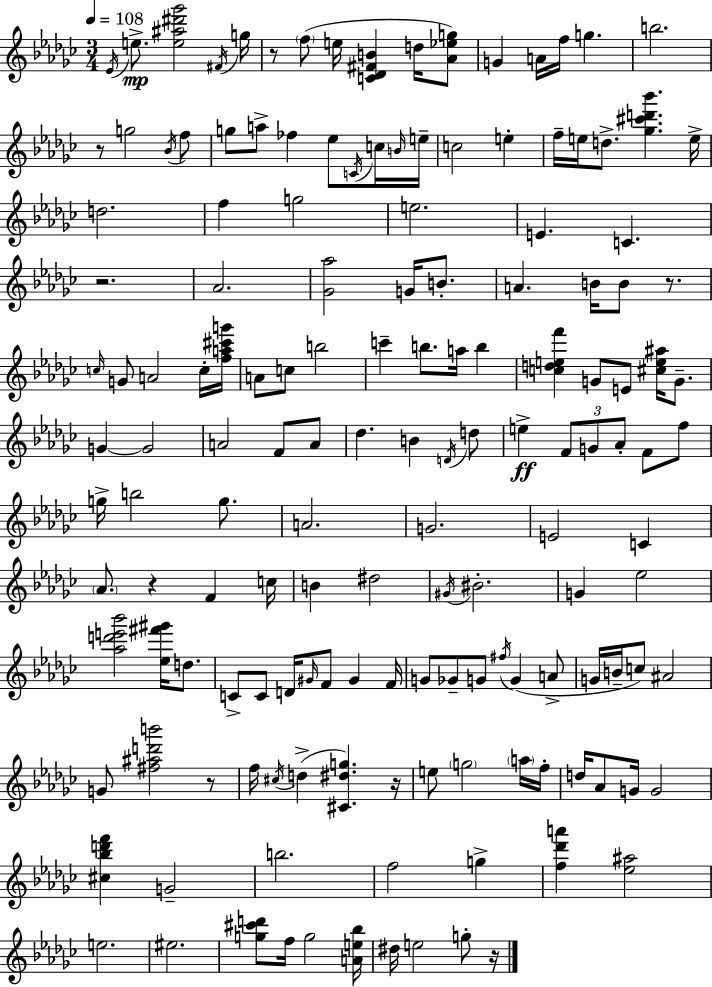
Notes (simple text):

{Eb4/s} E5/e. [E5,A#5,D#6,Gb6]/h {F#4/s} G5/s R/e F5/e E5/s [C4,Db4,F#4,B4]/q D5/s [Ab4,Eb5,G5]/e G4/q A4/s F5/s G5/q. B5/h. R/e G5/h {Bb4/s} F5/e G5/e A5/e Fb5/q Eb5/e {C4/s} C5/s {B4/s} E5/s C5/h E5/q F5/s E5/s D5/e. [Gb5,C#6,D6,Bb6]/q. E5/s D5/h. F5/q G5/h E5/h. E4/q. C4/q. R/h. Ab4/h. [Gb4,Ab5]/h G4/s B4/e. A4/q. B4/s B4/e R/e. {C5/s} G4/e A4/h C5/s [F5,A5,C#6,G6]/s A4/e C5/e B5/h C6/q B5/e. A5/s B5/q [C5,D5,E5,F6]/q G4/e E4/e [C#5,E5,A#5]/s G4/e. G4/q G4/h A4/h F4/e A4/e Db5/q. B4/q {D4/s} D5/e E5/q 3(F4/e G4/e Ab4/e) F4/e F5/e G5/s B5/h G5/e. A4/h. G4/h. E4/h C4/q Ab4/e. R/q F4/q C5/s B4/q D#5/h {G#4/s} B#4/h. G4/q Eb5/h [Ab5,D6,E6,Bb6]/h [Eb5,F#6,G#6]/s D5/e. C4/e C4/e D4/s {G#4/s} F4/e G#4/q F4/s G4/e Gb4/e G4/e {F#5/s} G4/q A4/e G4/s B4/s C5/e A#4/h G4/e [F#5,A#5,D6,B6]/h R/e F5/s {C#5/s} D5/q [C#4,D#5,G5]/q. R/s E5/e G5/h A5/s F5/s D5/s Ab4/e G4/s G4/h [C#5,Bb5,D6,F6]/q G4/h B5/h. F5/h G5/q [F5,Db6,A6]/q [Eb5,A#5]/h E5/h. E#5/h. [G5,C#6,D6]/e F5/s G5/h [A4,E5,Bb5]/s D#5/s E5/h G5/e R/s